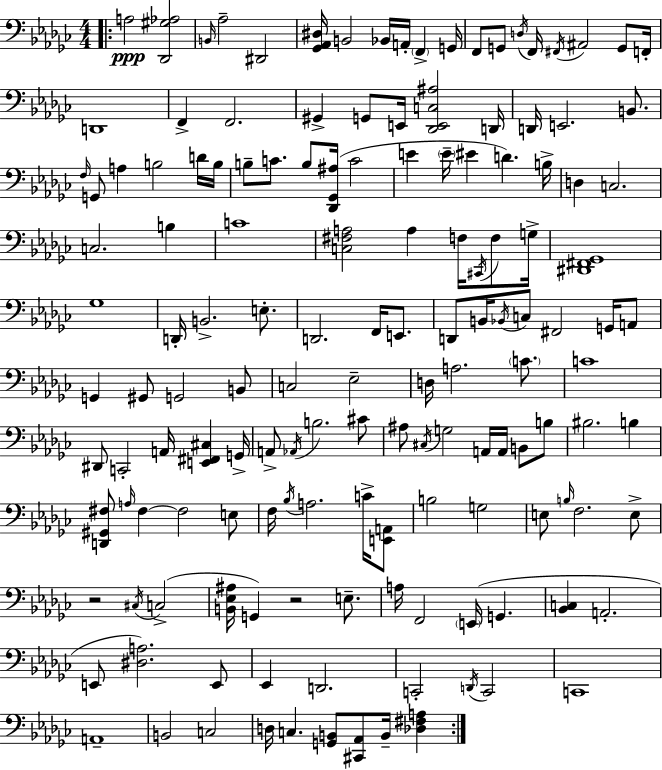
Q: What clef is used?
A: bass